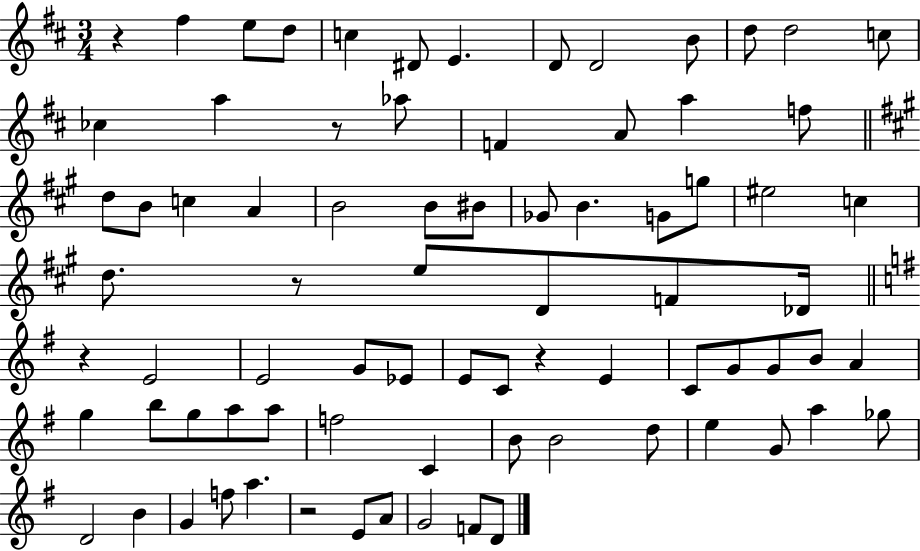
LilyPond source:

{
  \clef treble
  \numericTimeSignature
  \time 3/4
  \key d \major
  r4 fis''4 e''8 d''8 | c''4 dis'8 e'4. | d'8 d'2 b'8 | d''8 d''2 c''8 | \break ces''4 a''4 r8 aes''8 | f'4 a'8 a''4 f''8 | \bar "||" \break \key a \major d''8 b'8 c''4 a'4 | b'2 b'8 bis'8 | ges'8 b'4. g'8 g''8 | eis''2 c''4 | \break d''8. r8 e''8 d'8 f'8 des'16 | \bar "||" \break \key g \major r4 e'2 | e'2 g'8 ees'8 | e'8 c'8 r4 e'4 | c'8 g'8 g'8 b'8 a'4 | \break g''4 b''8 g''8 a''8 a''8 | f''2 c'4 | b'8 b'2 d''8 | e''4 g'8 a''4 ges''8 | \break d'2 b'4 | g'4 f''8 a''4. | r2 e'8 a'8 | g'2 f'8 d'8 | \break \bar "|."
}